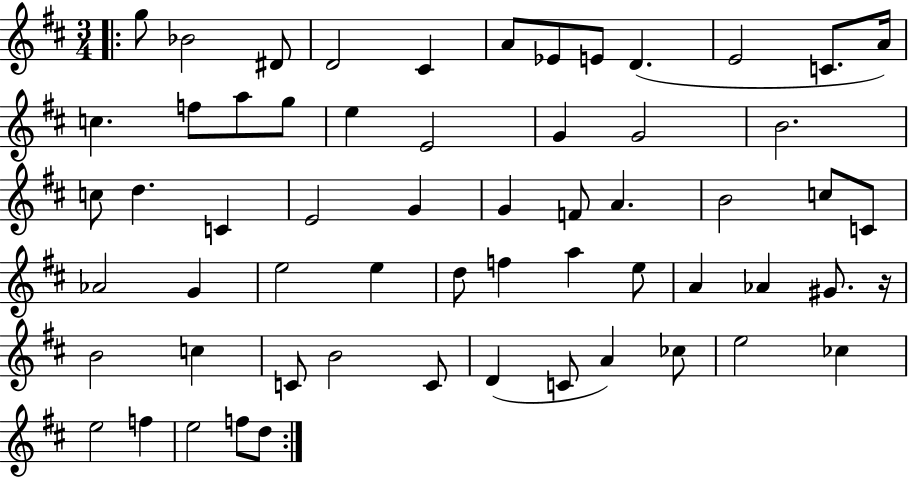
X:1
T:
M:3/4
L:1/8
K:D
|: g _B4 ^D | D4 C2 | A _E =E (D3 | E4 =C3/2 A/2) |
=c3 =f a g | e2 E4 | G2 G4 | B6 |
=c d3 =C2 | E4 G2 | G2 =F A3 | B4 =c =C |
_A4 G2 | e4 e2 | d =f2 a2 e | A2 _A2 ^G3/2 z/2 |
B4 =c2 | =C B4 =C | (D2 =C A2) _c | e4 _c2 |
e4 =f2 | e4 =f d :|